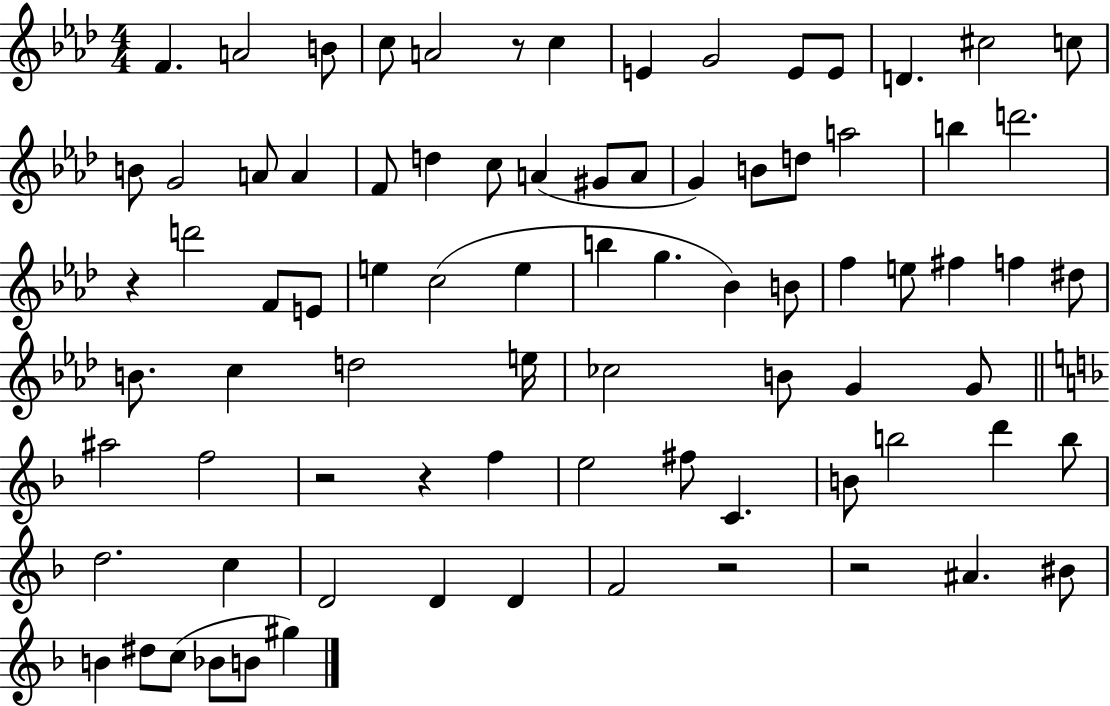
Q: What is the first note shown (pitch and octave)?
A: F4